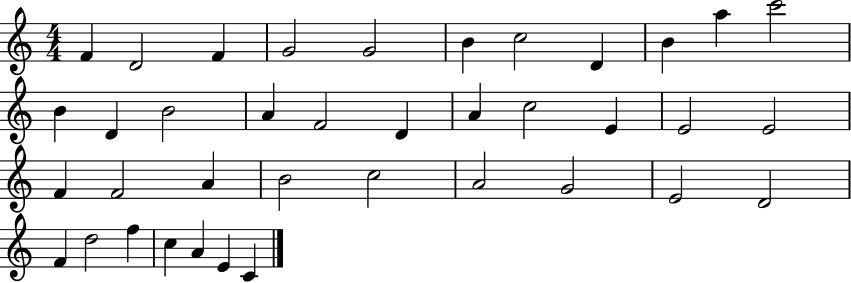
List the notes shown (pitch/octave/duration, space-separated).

F4/q D4/h F4/q G4/h G4/h B4/q C5/h D4/q B4/q A5/q C6/h B4/q D4/q B4/h A4/q F4/h D4/q A4/q C5/h E4/q E4/h E4/h F4/q F4/h A4/q B4/h C5/h A4/h G4/h E4/h D4/h F4/q D5/h F5/q C5/q A4/q E4/q C4/q